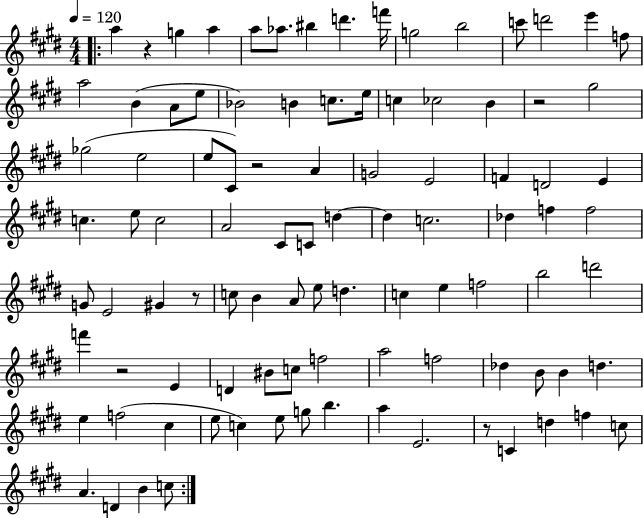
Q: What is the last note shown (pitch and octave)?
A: C5